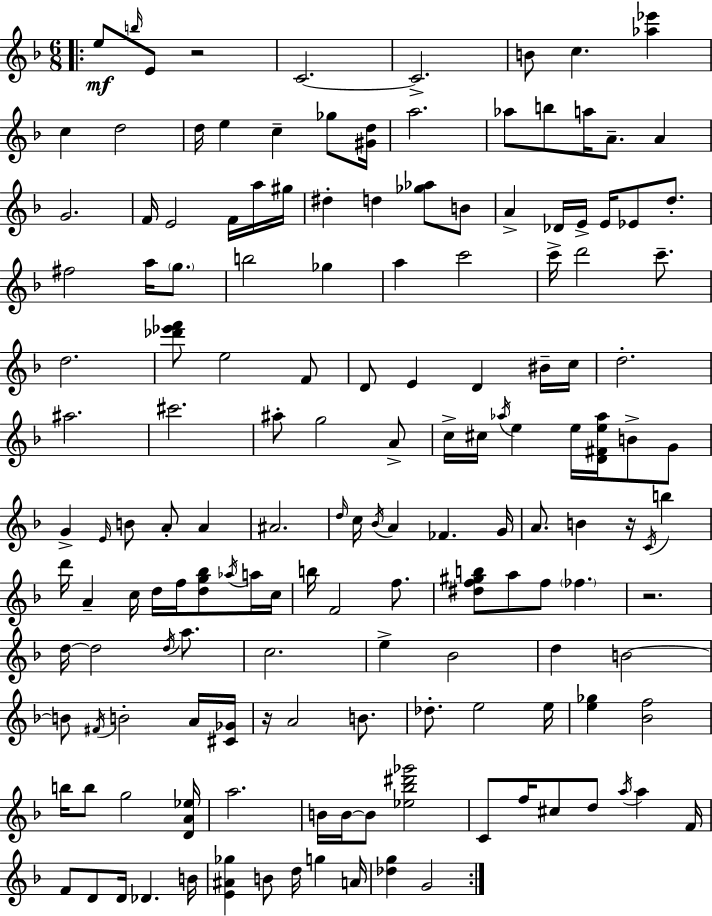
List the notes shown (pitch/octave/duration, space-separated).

E5/e {B5/s} E4/e R/h C4/h. C4/h. B4/e C5/q. [Ab5,Eb6]/q C5/q D5/h D5/s E5/q C5/q Gb5/e [G#4,D5]/s A5/h. Ab5/e B5/e A5/s A4/e. A4/q G4/h. F4/s E4/h F4/s A5/s G#5/s D#5/q D5/q [Gb5,Ab5]/e B4/e A4/q Db4/s E4/s E4/s Eb4/e D5/e. F#5/h A5/s G5/e. B5/h Gb5/q A5/q C6/h C6/s D6/h C6/e. D5/h. [Db6,Eb6,F6]/e E5/h F4/e D4/e E4/q D4/q B#4/s C5/s D5/h. A#5/h. C#6/h. A#5/e G5/h A4/e C5/s C#5/s {Ab5/s} E5/q E5/s [D4,F#4,E5,Ab5]/s B4/e G4/e G4/q {E4/s} B4/e A4/e A4/q A#4/h. {D5/s} C5/s {Bb4/s} A4/q Fb4/q. G4/s A4/e. B4/q R/s {C4/s} B5/q D6/s A4/q C5/s D5/s F5/s [D5,G5,Bb5]/e {Ab5/s} A5/s C5/s B5/s F4/h F5/e. [D#5,F5,G#5,B5]/e A5/e F5/e Fb5/q. R/h. D5/s D5/h {D5/s} A5/e. C5/h. E5/q Bb4/h D5/q B4/h B4/e {F#4/s} B4/h A4/s [C#4,Gb4]/s R/s A4/h B4/e. Db5/e. E5/h E5/s [E5,Gb5]/q [Bb4,F5]/h B5/s B5/e G5/h [D4,A4,Eb5]/s A5/h. B4/s B4/s B4/e [Eb5,Bb5,D#6,Gb6]/h C4/e F5/s C#5/e D5/e {A5/s} A5/q F4/s F4/e D4/e D4/s Db4/q. B4/s [E4,A#4,Gb5]/q B4/e D5/s G5/q A4/s [Db5,G5]/q G4/h